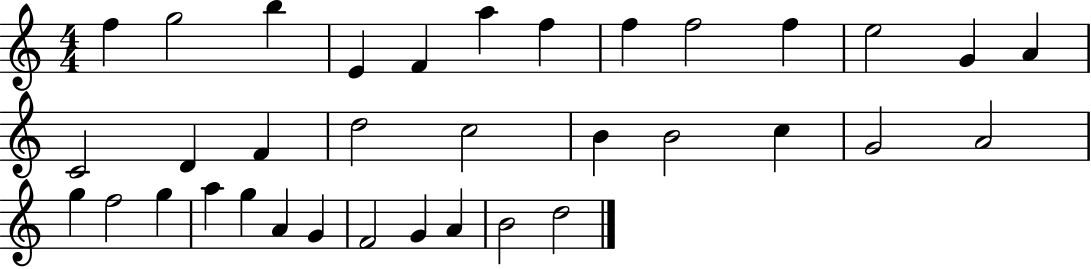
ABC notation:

X:1
T:
M:4/4
L:1/8
K:C
f2 g4 b2 | E2 F2 a2 f2 | f2 f4 f2 | e4 G2 A2 |
C4 D2 F2 | d4 c4 | B2 B4 c2 | G4 A4 |
g2 f4 g2 | a2 g2 A2 G2 | F4 G2 A2 | B4 d4 |]